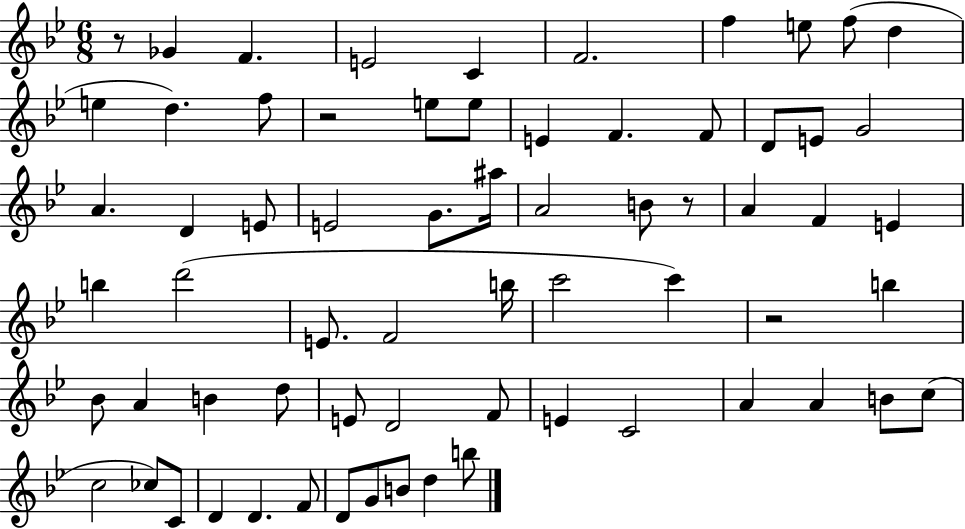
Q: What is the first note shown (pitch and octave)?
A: Gb4